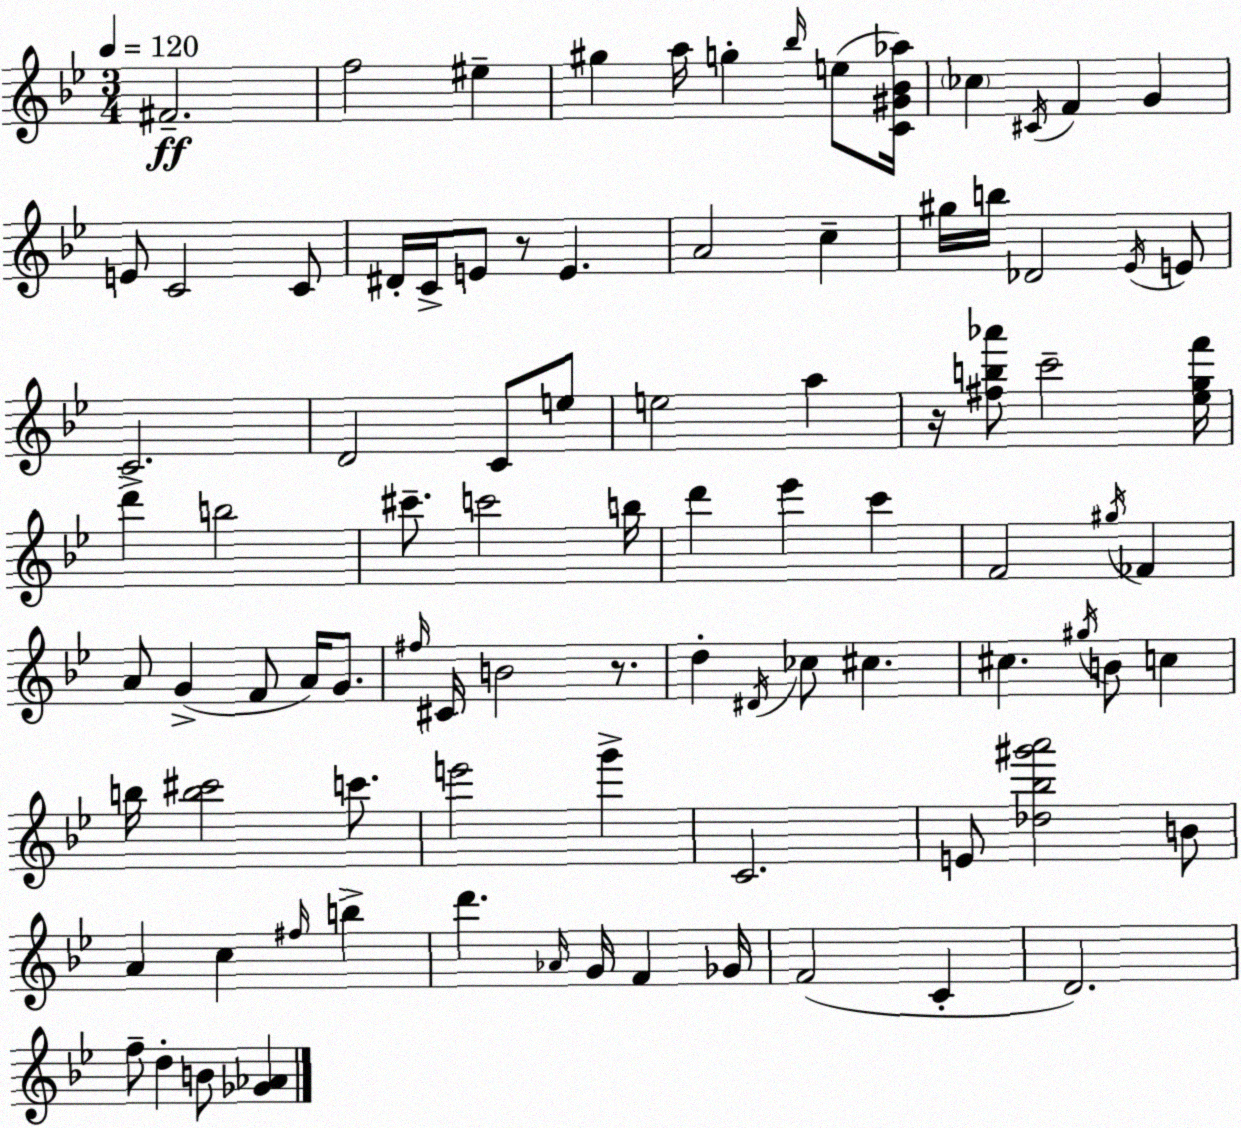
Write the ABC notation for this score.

X:1
T:
M:3/4
L:1/8
Q:1/4=120
K:Gm
!ff!!tenuto!^F6 | f4 !tenuto!^e2 | ^g2 a/2 .=g2 {b/2} (=e [C^GB_a]/2) | _c2 {/^C/2} F2 G2 |
=E C4 C | .^D/2 !accent!C/2 =E z =E3 | A4 !tenuto!c2 | ^g/2 =b/2 _D4 {/E/2} =E |
C6 | D4 C =e | =e4 a2 | z/2 [^f=b_a'] !tenuto!c'4 [eg=f']/2 |
!accent!d'2 =b4 | !tenuto!^c'3/2 =c'4 =b/2 | d'2 e'2 c'2 | F4 {/^g/2} _F2 |
A (!accent!G2 F A/2) G3/2 | {^f/2} ^C/2 =B4 z3/2 | .d2 {/^D/2} _c ^c3 | ^c3 {/^g/2} =B =c2 |
=b/2 [=b^c']4 =c'3/2 | =e'4 !accent!g'2 | C6 | =E [_db^g'a']4 =B |
A2 c2 {^f/2} !accent!=b2 | d'3 {_A/2} G/2 F2 _G/2 | (F4 .C2 | D6) |
!tenuto!f .d2 =B [_G_A]2 |]